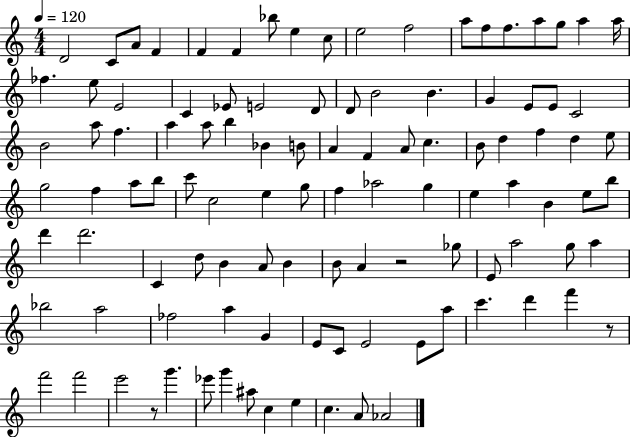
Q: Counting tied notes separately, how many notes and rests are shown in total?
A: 107